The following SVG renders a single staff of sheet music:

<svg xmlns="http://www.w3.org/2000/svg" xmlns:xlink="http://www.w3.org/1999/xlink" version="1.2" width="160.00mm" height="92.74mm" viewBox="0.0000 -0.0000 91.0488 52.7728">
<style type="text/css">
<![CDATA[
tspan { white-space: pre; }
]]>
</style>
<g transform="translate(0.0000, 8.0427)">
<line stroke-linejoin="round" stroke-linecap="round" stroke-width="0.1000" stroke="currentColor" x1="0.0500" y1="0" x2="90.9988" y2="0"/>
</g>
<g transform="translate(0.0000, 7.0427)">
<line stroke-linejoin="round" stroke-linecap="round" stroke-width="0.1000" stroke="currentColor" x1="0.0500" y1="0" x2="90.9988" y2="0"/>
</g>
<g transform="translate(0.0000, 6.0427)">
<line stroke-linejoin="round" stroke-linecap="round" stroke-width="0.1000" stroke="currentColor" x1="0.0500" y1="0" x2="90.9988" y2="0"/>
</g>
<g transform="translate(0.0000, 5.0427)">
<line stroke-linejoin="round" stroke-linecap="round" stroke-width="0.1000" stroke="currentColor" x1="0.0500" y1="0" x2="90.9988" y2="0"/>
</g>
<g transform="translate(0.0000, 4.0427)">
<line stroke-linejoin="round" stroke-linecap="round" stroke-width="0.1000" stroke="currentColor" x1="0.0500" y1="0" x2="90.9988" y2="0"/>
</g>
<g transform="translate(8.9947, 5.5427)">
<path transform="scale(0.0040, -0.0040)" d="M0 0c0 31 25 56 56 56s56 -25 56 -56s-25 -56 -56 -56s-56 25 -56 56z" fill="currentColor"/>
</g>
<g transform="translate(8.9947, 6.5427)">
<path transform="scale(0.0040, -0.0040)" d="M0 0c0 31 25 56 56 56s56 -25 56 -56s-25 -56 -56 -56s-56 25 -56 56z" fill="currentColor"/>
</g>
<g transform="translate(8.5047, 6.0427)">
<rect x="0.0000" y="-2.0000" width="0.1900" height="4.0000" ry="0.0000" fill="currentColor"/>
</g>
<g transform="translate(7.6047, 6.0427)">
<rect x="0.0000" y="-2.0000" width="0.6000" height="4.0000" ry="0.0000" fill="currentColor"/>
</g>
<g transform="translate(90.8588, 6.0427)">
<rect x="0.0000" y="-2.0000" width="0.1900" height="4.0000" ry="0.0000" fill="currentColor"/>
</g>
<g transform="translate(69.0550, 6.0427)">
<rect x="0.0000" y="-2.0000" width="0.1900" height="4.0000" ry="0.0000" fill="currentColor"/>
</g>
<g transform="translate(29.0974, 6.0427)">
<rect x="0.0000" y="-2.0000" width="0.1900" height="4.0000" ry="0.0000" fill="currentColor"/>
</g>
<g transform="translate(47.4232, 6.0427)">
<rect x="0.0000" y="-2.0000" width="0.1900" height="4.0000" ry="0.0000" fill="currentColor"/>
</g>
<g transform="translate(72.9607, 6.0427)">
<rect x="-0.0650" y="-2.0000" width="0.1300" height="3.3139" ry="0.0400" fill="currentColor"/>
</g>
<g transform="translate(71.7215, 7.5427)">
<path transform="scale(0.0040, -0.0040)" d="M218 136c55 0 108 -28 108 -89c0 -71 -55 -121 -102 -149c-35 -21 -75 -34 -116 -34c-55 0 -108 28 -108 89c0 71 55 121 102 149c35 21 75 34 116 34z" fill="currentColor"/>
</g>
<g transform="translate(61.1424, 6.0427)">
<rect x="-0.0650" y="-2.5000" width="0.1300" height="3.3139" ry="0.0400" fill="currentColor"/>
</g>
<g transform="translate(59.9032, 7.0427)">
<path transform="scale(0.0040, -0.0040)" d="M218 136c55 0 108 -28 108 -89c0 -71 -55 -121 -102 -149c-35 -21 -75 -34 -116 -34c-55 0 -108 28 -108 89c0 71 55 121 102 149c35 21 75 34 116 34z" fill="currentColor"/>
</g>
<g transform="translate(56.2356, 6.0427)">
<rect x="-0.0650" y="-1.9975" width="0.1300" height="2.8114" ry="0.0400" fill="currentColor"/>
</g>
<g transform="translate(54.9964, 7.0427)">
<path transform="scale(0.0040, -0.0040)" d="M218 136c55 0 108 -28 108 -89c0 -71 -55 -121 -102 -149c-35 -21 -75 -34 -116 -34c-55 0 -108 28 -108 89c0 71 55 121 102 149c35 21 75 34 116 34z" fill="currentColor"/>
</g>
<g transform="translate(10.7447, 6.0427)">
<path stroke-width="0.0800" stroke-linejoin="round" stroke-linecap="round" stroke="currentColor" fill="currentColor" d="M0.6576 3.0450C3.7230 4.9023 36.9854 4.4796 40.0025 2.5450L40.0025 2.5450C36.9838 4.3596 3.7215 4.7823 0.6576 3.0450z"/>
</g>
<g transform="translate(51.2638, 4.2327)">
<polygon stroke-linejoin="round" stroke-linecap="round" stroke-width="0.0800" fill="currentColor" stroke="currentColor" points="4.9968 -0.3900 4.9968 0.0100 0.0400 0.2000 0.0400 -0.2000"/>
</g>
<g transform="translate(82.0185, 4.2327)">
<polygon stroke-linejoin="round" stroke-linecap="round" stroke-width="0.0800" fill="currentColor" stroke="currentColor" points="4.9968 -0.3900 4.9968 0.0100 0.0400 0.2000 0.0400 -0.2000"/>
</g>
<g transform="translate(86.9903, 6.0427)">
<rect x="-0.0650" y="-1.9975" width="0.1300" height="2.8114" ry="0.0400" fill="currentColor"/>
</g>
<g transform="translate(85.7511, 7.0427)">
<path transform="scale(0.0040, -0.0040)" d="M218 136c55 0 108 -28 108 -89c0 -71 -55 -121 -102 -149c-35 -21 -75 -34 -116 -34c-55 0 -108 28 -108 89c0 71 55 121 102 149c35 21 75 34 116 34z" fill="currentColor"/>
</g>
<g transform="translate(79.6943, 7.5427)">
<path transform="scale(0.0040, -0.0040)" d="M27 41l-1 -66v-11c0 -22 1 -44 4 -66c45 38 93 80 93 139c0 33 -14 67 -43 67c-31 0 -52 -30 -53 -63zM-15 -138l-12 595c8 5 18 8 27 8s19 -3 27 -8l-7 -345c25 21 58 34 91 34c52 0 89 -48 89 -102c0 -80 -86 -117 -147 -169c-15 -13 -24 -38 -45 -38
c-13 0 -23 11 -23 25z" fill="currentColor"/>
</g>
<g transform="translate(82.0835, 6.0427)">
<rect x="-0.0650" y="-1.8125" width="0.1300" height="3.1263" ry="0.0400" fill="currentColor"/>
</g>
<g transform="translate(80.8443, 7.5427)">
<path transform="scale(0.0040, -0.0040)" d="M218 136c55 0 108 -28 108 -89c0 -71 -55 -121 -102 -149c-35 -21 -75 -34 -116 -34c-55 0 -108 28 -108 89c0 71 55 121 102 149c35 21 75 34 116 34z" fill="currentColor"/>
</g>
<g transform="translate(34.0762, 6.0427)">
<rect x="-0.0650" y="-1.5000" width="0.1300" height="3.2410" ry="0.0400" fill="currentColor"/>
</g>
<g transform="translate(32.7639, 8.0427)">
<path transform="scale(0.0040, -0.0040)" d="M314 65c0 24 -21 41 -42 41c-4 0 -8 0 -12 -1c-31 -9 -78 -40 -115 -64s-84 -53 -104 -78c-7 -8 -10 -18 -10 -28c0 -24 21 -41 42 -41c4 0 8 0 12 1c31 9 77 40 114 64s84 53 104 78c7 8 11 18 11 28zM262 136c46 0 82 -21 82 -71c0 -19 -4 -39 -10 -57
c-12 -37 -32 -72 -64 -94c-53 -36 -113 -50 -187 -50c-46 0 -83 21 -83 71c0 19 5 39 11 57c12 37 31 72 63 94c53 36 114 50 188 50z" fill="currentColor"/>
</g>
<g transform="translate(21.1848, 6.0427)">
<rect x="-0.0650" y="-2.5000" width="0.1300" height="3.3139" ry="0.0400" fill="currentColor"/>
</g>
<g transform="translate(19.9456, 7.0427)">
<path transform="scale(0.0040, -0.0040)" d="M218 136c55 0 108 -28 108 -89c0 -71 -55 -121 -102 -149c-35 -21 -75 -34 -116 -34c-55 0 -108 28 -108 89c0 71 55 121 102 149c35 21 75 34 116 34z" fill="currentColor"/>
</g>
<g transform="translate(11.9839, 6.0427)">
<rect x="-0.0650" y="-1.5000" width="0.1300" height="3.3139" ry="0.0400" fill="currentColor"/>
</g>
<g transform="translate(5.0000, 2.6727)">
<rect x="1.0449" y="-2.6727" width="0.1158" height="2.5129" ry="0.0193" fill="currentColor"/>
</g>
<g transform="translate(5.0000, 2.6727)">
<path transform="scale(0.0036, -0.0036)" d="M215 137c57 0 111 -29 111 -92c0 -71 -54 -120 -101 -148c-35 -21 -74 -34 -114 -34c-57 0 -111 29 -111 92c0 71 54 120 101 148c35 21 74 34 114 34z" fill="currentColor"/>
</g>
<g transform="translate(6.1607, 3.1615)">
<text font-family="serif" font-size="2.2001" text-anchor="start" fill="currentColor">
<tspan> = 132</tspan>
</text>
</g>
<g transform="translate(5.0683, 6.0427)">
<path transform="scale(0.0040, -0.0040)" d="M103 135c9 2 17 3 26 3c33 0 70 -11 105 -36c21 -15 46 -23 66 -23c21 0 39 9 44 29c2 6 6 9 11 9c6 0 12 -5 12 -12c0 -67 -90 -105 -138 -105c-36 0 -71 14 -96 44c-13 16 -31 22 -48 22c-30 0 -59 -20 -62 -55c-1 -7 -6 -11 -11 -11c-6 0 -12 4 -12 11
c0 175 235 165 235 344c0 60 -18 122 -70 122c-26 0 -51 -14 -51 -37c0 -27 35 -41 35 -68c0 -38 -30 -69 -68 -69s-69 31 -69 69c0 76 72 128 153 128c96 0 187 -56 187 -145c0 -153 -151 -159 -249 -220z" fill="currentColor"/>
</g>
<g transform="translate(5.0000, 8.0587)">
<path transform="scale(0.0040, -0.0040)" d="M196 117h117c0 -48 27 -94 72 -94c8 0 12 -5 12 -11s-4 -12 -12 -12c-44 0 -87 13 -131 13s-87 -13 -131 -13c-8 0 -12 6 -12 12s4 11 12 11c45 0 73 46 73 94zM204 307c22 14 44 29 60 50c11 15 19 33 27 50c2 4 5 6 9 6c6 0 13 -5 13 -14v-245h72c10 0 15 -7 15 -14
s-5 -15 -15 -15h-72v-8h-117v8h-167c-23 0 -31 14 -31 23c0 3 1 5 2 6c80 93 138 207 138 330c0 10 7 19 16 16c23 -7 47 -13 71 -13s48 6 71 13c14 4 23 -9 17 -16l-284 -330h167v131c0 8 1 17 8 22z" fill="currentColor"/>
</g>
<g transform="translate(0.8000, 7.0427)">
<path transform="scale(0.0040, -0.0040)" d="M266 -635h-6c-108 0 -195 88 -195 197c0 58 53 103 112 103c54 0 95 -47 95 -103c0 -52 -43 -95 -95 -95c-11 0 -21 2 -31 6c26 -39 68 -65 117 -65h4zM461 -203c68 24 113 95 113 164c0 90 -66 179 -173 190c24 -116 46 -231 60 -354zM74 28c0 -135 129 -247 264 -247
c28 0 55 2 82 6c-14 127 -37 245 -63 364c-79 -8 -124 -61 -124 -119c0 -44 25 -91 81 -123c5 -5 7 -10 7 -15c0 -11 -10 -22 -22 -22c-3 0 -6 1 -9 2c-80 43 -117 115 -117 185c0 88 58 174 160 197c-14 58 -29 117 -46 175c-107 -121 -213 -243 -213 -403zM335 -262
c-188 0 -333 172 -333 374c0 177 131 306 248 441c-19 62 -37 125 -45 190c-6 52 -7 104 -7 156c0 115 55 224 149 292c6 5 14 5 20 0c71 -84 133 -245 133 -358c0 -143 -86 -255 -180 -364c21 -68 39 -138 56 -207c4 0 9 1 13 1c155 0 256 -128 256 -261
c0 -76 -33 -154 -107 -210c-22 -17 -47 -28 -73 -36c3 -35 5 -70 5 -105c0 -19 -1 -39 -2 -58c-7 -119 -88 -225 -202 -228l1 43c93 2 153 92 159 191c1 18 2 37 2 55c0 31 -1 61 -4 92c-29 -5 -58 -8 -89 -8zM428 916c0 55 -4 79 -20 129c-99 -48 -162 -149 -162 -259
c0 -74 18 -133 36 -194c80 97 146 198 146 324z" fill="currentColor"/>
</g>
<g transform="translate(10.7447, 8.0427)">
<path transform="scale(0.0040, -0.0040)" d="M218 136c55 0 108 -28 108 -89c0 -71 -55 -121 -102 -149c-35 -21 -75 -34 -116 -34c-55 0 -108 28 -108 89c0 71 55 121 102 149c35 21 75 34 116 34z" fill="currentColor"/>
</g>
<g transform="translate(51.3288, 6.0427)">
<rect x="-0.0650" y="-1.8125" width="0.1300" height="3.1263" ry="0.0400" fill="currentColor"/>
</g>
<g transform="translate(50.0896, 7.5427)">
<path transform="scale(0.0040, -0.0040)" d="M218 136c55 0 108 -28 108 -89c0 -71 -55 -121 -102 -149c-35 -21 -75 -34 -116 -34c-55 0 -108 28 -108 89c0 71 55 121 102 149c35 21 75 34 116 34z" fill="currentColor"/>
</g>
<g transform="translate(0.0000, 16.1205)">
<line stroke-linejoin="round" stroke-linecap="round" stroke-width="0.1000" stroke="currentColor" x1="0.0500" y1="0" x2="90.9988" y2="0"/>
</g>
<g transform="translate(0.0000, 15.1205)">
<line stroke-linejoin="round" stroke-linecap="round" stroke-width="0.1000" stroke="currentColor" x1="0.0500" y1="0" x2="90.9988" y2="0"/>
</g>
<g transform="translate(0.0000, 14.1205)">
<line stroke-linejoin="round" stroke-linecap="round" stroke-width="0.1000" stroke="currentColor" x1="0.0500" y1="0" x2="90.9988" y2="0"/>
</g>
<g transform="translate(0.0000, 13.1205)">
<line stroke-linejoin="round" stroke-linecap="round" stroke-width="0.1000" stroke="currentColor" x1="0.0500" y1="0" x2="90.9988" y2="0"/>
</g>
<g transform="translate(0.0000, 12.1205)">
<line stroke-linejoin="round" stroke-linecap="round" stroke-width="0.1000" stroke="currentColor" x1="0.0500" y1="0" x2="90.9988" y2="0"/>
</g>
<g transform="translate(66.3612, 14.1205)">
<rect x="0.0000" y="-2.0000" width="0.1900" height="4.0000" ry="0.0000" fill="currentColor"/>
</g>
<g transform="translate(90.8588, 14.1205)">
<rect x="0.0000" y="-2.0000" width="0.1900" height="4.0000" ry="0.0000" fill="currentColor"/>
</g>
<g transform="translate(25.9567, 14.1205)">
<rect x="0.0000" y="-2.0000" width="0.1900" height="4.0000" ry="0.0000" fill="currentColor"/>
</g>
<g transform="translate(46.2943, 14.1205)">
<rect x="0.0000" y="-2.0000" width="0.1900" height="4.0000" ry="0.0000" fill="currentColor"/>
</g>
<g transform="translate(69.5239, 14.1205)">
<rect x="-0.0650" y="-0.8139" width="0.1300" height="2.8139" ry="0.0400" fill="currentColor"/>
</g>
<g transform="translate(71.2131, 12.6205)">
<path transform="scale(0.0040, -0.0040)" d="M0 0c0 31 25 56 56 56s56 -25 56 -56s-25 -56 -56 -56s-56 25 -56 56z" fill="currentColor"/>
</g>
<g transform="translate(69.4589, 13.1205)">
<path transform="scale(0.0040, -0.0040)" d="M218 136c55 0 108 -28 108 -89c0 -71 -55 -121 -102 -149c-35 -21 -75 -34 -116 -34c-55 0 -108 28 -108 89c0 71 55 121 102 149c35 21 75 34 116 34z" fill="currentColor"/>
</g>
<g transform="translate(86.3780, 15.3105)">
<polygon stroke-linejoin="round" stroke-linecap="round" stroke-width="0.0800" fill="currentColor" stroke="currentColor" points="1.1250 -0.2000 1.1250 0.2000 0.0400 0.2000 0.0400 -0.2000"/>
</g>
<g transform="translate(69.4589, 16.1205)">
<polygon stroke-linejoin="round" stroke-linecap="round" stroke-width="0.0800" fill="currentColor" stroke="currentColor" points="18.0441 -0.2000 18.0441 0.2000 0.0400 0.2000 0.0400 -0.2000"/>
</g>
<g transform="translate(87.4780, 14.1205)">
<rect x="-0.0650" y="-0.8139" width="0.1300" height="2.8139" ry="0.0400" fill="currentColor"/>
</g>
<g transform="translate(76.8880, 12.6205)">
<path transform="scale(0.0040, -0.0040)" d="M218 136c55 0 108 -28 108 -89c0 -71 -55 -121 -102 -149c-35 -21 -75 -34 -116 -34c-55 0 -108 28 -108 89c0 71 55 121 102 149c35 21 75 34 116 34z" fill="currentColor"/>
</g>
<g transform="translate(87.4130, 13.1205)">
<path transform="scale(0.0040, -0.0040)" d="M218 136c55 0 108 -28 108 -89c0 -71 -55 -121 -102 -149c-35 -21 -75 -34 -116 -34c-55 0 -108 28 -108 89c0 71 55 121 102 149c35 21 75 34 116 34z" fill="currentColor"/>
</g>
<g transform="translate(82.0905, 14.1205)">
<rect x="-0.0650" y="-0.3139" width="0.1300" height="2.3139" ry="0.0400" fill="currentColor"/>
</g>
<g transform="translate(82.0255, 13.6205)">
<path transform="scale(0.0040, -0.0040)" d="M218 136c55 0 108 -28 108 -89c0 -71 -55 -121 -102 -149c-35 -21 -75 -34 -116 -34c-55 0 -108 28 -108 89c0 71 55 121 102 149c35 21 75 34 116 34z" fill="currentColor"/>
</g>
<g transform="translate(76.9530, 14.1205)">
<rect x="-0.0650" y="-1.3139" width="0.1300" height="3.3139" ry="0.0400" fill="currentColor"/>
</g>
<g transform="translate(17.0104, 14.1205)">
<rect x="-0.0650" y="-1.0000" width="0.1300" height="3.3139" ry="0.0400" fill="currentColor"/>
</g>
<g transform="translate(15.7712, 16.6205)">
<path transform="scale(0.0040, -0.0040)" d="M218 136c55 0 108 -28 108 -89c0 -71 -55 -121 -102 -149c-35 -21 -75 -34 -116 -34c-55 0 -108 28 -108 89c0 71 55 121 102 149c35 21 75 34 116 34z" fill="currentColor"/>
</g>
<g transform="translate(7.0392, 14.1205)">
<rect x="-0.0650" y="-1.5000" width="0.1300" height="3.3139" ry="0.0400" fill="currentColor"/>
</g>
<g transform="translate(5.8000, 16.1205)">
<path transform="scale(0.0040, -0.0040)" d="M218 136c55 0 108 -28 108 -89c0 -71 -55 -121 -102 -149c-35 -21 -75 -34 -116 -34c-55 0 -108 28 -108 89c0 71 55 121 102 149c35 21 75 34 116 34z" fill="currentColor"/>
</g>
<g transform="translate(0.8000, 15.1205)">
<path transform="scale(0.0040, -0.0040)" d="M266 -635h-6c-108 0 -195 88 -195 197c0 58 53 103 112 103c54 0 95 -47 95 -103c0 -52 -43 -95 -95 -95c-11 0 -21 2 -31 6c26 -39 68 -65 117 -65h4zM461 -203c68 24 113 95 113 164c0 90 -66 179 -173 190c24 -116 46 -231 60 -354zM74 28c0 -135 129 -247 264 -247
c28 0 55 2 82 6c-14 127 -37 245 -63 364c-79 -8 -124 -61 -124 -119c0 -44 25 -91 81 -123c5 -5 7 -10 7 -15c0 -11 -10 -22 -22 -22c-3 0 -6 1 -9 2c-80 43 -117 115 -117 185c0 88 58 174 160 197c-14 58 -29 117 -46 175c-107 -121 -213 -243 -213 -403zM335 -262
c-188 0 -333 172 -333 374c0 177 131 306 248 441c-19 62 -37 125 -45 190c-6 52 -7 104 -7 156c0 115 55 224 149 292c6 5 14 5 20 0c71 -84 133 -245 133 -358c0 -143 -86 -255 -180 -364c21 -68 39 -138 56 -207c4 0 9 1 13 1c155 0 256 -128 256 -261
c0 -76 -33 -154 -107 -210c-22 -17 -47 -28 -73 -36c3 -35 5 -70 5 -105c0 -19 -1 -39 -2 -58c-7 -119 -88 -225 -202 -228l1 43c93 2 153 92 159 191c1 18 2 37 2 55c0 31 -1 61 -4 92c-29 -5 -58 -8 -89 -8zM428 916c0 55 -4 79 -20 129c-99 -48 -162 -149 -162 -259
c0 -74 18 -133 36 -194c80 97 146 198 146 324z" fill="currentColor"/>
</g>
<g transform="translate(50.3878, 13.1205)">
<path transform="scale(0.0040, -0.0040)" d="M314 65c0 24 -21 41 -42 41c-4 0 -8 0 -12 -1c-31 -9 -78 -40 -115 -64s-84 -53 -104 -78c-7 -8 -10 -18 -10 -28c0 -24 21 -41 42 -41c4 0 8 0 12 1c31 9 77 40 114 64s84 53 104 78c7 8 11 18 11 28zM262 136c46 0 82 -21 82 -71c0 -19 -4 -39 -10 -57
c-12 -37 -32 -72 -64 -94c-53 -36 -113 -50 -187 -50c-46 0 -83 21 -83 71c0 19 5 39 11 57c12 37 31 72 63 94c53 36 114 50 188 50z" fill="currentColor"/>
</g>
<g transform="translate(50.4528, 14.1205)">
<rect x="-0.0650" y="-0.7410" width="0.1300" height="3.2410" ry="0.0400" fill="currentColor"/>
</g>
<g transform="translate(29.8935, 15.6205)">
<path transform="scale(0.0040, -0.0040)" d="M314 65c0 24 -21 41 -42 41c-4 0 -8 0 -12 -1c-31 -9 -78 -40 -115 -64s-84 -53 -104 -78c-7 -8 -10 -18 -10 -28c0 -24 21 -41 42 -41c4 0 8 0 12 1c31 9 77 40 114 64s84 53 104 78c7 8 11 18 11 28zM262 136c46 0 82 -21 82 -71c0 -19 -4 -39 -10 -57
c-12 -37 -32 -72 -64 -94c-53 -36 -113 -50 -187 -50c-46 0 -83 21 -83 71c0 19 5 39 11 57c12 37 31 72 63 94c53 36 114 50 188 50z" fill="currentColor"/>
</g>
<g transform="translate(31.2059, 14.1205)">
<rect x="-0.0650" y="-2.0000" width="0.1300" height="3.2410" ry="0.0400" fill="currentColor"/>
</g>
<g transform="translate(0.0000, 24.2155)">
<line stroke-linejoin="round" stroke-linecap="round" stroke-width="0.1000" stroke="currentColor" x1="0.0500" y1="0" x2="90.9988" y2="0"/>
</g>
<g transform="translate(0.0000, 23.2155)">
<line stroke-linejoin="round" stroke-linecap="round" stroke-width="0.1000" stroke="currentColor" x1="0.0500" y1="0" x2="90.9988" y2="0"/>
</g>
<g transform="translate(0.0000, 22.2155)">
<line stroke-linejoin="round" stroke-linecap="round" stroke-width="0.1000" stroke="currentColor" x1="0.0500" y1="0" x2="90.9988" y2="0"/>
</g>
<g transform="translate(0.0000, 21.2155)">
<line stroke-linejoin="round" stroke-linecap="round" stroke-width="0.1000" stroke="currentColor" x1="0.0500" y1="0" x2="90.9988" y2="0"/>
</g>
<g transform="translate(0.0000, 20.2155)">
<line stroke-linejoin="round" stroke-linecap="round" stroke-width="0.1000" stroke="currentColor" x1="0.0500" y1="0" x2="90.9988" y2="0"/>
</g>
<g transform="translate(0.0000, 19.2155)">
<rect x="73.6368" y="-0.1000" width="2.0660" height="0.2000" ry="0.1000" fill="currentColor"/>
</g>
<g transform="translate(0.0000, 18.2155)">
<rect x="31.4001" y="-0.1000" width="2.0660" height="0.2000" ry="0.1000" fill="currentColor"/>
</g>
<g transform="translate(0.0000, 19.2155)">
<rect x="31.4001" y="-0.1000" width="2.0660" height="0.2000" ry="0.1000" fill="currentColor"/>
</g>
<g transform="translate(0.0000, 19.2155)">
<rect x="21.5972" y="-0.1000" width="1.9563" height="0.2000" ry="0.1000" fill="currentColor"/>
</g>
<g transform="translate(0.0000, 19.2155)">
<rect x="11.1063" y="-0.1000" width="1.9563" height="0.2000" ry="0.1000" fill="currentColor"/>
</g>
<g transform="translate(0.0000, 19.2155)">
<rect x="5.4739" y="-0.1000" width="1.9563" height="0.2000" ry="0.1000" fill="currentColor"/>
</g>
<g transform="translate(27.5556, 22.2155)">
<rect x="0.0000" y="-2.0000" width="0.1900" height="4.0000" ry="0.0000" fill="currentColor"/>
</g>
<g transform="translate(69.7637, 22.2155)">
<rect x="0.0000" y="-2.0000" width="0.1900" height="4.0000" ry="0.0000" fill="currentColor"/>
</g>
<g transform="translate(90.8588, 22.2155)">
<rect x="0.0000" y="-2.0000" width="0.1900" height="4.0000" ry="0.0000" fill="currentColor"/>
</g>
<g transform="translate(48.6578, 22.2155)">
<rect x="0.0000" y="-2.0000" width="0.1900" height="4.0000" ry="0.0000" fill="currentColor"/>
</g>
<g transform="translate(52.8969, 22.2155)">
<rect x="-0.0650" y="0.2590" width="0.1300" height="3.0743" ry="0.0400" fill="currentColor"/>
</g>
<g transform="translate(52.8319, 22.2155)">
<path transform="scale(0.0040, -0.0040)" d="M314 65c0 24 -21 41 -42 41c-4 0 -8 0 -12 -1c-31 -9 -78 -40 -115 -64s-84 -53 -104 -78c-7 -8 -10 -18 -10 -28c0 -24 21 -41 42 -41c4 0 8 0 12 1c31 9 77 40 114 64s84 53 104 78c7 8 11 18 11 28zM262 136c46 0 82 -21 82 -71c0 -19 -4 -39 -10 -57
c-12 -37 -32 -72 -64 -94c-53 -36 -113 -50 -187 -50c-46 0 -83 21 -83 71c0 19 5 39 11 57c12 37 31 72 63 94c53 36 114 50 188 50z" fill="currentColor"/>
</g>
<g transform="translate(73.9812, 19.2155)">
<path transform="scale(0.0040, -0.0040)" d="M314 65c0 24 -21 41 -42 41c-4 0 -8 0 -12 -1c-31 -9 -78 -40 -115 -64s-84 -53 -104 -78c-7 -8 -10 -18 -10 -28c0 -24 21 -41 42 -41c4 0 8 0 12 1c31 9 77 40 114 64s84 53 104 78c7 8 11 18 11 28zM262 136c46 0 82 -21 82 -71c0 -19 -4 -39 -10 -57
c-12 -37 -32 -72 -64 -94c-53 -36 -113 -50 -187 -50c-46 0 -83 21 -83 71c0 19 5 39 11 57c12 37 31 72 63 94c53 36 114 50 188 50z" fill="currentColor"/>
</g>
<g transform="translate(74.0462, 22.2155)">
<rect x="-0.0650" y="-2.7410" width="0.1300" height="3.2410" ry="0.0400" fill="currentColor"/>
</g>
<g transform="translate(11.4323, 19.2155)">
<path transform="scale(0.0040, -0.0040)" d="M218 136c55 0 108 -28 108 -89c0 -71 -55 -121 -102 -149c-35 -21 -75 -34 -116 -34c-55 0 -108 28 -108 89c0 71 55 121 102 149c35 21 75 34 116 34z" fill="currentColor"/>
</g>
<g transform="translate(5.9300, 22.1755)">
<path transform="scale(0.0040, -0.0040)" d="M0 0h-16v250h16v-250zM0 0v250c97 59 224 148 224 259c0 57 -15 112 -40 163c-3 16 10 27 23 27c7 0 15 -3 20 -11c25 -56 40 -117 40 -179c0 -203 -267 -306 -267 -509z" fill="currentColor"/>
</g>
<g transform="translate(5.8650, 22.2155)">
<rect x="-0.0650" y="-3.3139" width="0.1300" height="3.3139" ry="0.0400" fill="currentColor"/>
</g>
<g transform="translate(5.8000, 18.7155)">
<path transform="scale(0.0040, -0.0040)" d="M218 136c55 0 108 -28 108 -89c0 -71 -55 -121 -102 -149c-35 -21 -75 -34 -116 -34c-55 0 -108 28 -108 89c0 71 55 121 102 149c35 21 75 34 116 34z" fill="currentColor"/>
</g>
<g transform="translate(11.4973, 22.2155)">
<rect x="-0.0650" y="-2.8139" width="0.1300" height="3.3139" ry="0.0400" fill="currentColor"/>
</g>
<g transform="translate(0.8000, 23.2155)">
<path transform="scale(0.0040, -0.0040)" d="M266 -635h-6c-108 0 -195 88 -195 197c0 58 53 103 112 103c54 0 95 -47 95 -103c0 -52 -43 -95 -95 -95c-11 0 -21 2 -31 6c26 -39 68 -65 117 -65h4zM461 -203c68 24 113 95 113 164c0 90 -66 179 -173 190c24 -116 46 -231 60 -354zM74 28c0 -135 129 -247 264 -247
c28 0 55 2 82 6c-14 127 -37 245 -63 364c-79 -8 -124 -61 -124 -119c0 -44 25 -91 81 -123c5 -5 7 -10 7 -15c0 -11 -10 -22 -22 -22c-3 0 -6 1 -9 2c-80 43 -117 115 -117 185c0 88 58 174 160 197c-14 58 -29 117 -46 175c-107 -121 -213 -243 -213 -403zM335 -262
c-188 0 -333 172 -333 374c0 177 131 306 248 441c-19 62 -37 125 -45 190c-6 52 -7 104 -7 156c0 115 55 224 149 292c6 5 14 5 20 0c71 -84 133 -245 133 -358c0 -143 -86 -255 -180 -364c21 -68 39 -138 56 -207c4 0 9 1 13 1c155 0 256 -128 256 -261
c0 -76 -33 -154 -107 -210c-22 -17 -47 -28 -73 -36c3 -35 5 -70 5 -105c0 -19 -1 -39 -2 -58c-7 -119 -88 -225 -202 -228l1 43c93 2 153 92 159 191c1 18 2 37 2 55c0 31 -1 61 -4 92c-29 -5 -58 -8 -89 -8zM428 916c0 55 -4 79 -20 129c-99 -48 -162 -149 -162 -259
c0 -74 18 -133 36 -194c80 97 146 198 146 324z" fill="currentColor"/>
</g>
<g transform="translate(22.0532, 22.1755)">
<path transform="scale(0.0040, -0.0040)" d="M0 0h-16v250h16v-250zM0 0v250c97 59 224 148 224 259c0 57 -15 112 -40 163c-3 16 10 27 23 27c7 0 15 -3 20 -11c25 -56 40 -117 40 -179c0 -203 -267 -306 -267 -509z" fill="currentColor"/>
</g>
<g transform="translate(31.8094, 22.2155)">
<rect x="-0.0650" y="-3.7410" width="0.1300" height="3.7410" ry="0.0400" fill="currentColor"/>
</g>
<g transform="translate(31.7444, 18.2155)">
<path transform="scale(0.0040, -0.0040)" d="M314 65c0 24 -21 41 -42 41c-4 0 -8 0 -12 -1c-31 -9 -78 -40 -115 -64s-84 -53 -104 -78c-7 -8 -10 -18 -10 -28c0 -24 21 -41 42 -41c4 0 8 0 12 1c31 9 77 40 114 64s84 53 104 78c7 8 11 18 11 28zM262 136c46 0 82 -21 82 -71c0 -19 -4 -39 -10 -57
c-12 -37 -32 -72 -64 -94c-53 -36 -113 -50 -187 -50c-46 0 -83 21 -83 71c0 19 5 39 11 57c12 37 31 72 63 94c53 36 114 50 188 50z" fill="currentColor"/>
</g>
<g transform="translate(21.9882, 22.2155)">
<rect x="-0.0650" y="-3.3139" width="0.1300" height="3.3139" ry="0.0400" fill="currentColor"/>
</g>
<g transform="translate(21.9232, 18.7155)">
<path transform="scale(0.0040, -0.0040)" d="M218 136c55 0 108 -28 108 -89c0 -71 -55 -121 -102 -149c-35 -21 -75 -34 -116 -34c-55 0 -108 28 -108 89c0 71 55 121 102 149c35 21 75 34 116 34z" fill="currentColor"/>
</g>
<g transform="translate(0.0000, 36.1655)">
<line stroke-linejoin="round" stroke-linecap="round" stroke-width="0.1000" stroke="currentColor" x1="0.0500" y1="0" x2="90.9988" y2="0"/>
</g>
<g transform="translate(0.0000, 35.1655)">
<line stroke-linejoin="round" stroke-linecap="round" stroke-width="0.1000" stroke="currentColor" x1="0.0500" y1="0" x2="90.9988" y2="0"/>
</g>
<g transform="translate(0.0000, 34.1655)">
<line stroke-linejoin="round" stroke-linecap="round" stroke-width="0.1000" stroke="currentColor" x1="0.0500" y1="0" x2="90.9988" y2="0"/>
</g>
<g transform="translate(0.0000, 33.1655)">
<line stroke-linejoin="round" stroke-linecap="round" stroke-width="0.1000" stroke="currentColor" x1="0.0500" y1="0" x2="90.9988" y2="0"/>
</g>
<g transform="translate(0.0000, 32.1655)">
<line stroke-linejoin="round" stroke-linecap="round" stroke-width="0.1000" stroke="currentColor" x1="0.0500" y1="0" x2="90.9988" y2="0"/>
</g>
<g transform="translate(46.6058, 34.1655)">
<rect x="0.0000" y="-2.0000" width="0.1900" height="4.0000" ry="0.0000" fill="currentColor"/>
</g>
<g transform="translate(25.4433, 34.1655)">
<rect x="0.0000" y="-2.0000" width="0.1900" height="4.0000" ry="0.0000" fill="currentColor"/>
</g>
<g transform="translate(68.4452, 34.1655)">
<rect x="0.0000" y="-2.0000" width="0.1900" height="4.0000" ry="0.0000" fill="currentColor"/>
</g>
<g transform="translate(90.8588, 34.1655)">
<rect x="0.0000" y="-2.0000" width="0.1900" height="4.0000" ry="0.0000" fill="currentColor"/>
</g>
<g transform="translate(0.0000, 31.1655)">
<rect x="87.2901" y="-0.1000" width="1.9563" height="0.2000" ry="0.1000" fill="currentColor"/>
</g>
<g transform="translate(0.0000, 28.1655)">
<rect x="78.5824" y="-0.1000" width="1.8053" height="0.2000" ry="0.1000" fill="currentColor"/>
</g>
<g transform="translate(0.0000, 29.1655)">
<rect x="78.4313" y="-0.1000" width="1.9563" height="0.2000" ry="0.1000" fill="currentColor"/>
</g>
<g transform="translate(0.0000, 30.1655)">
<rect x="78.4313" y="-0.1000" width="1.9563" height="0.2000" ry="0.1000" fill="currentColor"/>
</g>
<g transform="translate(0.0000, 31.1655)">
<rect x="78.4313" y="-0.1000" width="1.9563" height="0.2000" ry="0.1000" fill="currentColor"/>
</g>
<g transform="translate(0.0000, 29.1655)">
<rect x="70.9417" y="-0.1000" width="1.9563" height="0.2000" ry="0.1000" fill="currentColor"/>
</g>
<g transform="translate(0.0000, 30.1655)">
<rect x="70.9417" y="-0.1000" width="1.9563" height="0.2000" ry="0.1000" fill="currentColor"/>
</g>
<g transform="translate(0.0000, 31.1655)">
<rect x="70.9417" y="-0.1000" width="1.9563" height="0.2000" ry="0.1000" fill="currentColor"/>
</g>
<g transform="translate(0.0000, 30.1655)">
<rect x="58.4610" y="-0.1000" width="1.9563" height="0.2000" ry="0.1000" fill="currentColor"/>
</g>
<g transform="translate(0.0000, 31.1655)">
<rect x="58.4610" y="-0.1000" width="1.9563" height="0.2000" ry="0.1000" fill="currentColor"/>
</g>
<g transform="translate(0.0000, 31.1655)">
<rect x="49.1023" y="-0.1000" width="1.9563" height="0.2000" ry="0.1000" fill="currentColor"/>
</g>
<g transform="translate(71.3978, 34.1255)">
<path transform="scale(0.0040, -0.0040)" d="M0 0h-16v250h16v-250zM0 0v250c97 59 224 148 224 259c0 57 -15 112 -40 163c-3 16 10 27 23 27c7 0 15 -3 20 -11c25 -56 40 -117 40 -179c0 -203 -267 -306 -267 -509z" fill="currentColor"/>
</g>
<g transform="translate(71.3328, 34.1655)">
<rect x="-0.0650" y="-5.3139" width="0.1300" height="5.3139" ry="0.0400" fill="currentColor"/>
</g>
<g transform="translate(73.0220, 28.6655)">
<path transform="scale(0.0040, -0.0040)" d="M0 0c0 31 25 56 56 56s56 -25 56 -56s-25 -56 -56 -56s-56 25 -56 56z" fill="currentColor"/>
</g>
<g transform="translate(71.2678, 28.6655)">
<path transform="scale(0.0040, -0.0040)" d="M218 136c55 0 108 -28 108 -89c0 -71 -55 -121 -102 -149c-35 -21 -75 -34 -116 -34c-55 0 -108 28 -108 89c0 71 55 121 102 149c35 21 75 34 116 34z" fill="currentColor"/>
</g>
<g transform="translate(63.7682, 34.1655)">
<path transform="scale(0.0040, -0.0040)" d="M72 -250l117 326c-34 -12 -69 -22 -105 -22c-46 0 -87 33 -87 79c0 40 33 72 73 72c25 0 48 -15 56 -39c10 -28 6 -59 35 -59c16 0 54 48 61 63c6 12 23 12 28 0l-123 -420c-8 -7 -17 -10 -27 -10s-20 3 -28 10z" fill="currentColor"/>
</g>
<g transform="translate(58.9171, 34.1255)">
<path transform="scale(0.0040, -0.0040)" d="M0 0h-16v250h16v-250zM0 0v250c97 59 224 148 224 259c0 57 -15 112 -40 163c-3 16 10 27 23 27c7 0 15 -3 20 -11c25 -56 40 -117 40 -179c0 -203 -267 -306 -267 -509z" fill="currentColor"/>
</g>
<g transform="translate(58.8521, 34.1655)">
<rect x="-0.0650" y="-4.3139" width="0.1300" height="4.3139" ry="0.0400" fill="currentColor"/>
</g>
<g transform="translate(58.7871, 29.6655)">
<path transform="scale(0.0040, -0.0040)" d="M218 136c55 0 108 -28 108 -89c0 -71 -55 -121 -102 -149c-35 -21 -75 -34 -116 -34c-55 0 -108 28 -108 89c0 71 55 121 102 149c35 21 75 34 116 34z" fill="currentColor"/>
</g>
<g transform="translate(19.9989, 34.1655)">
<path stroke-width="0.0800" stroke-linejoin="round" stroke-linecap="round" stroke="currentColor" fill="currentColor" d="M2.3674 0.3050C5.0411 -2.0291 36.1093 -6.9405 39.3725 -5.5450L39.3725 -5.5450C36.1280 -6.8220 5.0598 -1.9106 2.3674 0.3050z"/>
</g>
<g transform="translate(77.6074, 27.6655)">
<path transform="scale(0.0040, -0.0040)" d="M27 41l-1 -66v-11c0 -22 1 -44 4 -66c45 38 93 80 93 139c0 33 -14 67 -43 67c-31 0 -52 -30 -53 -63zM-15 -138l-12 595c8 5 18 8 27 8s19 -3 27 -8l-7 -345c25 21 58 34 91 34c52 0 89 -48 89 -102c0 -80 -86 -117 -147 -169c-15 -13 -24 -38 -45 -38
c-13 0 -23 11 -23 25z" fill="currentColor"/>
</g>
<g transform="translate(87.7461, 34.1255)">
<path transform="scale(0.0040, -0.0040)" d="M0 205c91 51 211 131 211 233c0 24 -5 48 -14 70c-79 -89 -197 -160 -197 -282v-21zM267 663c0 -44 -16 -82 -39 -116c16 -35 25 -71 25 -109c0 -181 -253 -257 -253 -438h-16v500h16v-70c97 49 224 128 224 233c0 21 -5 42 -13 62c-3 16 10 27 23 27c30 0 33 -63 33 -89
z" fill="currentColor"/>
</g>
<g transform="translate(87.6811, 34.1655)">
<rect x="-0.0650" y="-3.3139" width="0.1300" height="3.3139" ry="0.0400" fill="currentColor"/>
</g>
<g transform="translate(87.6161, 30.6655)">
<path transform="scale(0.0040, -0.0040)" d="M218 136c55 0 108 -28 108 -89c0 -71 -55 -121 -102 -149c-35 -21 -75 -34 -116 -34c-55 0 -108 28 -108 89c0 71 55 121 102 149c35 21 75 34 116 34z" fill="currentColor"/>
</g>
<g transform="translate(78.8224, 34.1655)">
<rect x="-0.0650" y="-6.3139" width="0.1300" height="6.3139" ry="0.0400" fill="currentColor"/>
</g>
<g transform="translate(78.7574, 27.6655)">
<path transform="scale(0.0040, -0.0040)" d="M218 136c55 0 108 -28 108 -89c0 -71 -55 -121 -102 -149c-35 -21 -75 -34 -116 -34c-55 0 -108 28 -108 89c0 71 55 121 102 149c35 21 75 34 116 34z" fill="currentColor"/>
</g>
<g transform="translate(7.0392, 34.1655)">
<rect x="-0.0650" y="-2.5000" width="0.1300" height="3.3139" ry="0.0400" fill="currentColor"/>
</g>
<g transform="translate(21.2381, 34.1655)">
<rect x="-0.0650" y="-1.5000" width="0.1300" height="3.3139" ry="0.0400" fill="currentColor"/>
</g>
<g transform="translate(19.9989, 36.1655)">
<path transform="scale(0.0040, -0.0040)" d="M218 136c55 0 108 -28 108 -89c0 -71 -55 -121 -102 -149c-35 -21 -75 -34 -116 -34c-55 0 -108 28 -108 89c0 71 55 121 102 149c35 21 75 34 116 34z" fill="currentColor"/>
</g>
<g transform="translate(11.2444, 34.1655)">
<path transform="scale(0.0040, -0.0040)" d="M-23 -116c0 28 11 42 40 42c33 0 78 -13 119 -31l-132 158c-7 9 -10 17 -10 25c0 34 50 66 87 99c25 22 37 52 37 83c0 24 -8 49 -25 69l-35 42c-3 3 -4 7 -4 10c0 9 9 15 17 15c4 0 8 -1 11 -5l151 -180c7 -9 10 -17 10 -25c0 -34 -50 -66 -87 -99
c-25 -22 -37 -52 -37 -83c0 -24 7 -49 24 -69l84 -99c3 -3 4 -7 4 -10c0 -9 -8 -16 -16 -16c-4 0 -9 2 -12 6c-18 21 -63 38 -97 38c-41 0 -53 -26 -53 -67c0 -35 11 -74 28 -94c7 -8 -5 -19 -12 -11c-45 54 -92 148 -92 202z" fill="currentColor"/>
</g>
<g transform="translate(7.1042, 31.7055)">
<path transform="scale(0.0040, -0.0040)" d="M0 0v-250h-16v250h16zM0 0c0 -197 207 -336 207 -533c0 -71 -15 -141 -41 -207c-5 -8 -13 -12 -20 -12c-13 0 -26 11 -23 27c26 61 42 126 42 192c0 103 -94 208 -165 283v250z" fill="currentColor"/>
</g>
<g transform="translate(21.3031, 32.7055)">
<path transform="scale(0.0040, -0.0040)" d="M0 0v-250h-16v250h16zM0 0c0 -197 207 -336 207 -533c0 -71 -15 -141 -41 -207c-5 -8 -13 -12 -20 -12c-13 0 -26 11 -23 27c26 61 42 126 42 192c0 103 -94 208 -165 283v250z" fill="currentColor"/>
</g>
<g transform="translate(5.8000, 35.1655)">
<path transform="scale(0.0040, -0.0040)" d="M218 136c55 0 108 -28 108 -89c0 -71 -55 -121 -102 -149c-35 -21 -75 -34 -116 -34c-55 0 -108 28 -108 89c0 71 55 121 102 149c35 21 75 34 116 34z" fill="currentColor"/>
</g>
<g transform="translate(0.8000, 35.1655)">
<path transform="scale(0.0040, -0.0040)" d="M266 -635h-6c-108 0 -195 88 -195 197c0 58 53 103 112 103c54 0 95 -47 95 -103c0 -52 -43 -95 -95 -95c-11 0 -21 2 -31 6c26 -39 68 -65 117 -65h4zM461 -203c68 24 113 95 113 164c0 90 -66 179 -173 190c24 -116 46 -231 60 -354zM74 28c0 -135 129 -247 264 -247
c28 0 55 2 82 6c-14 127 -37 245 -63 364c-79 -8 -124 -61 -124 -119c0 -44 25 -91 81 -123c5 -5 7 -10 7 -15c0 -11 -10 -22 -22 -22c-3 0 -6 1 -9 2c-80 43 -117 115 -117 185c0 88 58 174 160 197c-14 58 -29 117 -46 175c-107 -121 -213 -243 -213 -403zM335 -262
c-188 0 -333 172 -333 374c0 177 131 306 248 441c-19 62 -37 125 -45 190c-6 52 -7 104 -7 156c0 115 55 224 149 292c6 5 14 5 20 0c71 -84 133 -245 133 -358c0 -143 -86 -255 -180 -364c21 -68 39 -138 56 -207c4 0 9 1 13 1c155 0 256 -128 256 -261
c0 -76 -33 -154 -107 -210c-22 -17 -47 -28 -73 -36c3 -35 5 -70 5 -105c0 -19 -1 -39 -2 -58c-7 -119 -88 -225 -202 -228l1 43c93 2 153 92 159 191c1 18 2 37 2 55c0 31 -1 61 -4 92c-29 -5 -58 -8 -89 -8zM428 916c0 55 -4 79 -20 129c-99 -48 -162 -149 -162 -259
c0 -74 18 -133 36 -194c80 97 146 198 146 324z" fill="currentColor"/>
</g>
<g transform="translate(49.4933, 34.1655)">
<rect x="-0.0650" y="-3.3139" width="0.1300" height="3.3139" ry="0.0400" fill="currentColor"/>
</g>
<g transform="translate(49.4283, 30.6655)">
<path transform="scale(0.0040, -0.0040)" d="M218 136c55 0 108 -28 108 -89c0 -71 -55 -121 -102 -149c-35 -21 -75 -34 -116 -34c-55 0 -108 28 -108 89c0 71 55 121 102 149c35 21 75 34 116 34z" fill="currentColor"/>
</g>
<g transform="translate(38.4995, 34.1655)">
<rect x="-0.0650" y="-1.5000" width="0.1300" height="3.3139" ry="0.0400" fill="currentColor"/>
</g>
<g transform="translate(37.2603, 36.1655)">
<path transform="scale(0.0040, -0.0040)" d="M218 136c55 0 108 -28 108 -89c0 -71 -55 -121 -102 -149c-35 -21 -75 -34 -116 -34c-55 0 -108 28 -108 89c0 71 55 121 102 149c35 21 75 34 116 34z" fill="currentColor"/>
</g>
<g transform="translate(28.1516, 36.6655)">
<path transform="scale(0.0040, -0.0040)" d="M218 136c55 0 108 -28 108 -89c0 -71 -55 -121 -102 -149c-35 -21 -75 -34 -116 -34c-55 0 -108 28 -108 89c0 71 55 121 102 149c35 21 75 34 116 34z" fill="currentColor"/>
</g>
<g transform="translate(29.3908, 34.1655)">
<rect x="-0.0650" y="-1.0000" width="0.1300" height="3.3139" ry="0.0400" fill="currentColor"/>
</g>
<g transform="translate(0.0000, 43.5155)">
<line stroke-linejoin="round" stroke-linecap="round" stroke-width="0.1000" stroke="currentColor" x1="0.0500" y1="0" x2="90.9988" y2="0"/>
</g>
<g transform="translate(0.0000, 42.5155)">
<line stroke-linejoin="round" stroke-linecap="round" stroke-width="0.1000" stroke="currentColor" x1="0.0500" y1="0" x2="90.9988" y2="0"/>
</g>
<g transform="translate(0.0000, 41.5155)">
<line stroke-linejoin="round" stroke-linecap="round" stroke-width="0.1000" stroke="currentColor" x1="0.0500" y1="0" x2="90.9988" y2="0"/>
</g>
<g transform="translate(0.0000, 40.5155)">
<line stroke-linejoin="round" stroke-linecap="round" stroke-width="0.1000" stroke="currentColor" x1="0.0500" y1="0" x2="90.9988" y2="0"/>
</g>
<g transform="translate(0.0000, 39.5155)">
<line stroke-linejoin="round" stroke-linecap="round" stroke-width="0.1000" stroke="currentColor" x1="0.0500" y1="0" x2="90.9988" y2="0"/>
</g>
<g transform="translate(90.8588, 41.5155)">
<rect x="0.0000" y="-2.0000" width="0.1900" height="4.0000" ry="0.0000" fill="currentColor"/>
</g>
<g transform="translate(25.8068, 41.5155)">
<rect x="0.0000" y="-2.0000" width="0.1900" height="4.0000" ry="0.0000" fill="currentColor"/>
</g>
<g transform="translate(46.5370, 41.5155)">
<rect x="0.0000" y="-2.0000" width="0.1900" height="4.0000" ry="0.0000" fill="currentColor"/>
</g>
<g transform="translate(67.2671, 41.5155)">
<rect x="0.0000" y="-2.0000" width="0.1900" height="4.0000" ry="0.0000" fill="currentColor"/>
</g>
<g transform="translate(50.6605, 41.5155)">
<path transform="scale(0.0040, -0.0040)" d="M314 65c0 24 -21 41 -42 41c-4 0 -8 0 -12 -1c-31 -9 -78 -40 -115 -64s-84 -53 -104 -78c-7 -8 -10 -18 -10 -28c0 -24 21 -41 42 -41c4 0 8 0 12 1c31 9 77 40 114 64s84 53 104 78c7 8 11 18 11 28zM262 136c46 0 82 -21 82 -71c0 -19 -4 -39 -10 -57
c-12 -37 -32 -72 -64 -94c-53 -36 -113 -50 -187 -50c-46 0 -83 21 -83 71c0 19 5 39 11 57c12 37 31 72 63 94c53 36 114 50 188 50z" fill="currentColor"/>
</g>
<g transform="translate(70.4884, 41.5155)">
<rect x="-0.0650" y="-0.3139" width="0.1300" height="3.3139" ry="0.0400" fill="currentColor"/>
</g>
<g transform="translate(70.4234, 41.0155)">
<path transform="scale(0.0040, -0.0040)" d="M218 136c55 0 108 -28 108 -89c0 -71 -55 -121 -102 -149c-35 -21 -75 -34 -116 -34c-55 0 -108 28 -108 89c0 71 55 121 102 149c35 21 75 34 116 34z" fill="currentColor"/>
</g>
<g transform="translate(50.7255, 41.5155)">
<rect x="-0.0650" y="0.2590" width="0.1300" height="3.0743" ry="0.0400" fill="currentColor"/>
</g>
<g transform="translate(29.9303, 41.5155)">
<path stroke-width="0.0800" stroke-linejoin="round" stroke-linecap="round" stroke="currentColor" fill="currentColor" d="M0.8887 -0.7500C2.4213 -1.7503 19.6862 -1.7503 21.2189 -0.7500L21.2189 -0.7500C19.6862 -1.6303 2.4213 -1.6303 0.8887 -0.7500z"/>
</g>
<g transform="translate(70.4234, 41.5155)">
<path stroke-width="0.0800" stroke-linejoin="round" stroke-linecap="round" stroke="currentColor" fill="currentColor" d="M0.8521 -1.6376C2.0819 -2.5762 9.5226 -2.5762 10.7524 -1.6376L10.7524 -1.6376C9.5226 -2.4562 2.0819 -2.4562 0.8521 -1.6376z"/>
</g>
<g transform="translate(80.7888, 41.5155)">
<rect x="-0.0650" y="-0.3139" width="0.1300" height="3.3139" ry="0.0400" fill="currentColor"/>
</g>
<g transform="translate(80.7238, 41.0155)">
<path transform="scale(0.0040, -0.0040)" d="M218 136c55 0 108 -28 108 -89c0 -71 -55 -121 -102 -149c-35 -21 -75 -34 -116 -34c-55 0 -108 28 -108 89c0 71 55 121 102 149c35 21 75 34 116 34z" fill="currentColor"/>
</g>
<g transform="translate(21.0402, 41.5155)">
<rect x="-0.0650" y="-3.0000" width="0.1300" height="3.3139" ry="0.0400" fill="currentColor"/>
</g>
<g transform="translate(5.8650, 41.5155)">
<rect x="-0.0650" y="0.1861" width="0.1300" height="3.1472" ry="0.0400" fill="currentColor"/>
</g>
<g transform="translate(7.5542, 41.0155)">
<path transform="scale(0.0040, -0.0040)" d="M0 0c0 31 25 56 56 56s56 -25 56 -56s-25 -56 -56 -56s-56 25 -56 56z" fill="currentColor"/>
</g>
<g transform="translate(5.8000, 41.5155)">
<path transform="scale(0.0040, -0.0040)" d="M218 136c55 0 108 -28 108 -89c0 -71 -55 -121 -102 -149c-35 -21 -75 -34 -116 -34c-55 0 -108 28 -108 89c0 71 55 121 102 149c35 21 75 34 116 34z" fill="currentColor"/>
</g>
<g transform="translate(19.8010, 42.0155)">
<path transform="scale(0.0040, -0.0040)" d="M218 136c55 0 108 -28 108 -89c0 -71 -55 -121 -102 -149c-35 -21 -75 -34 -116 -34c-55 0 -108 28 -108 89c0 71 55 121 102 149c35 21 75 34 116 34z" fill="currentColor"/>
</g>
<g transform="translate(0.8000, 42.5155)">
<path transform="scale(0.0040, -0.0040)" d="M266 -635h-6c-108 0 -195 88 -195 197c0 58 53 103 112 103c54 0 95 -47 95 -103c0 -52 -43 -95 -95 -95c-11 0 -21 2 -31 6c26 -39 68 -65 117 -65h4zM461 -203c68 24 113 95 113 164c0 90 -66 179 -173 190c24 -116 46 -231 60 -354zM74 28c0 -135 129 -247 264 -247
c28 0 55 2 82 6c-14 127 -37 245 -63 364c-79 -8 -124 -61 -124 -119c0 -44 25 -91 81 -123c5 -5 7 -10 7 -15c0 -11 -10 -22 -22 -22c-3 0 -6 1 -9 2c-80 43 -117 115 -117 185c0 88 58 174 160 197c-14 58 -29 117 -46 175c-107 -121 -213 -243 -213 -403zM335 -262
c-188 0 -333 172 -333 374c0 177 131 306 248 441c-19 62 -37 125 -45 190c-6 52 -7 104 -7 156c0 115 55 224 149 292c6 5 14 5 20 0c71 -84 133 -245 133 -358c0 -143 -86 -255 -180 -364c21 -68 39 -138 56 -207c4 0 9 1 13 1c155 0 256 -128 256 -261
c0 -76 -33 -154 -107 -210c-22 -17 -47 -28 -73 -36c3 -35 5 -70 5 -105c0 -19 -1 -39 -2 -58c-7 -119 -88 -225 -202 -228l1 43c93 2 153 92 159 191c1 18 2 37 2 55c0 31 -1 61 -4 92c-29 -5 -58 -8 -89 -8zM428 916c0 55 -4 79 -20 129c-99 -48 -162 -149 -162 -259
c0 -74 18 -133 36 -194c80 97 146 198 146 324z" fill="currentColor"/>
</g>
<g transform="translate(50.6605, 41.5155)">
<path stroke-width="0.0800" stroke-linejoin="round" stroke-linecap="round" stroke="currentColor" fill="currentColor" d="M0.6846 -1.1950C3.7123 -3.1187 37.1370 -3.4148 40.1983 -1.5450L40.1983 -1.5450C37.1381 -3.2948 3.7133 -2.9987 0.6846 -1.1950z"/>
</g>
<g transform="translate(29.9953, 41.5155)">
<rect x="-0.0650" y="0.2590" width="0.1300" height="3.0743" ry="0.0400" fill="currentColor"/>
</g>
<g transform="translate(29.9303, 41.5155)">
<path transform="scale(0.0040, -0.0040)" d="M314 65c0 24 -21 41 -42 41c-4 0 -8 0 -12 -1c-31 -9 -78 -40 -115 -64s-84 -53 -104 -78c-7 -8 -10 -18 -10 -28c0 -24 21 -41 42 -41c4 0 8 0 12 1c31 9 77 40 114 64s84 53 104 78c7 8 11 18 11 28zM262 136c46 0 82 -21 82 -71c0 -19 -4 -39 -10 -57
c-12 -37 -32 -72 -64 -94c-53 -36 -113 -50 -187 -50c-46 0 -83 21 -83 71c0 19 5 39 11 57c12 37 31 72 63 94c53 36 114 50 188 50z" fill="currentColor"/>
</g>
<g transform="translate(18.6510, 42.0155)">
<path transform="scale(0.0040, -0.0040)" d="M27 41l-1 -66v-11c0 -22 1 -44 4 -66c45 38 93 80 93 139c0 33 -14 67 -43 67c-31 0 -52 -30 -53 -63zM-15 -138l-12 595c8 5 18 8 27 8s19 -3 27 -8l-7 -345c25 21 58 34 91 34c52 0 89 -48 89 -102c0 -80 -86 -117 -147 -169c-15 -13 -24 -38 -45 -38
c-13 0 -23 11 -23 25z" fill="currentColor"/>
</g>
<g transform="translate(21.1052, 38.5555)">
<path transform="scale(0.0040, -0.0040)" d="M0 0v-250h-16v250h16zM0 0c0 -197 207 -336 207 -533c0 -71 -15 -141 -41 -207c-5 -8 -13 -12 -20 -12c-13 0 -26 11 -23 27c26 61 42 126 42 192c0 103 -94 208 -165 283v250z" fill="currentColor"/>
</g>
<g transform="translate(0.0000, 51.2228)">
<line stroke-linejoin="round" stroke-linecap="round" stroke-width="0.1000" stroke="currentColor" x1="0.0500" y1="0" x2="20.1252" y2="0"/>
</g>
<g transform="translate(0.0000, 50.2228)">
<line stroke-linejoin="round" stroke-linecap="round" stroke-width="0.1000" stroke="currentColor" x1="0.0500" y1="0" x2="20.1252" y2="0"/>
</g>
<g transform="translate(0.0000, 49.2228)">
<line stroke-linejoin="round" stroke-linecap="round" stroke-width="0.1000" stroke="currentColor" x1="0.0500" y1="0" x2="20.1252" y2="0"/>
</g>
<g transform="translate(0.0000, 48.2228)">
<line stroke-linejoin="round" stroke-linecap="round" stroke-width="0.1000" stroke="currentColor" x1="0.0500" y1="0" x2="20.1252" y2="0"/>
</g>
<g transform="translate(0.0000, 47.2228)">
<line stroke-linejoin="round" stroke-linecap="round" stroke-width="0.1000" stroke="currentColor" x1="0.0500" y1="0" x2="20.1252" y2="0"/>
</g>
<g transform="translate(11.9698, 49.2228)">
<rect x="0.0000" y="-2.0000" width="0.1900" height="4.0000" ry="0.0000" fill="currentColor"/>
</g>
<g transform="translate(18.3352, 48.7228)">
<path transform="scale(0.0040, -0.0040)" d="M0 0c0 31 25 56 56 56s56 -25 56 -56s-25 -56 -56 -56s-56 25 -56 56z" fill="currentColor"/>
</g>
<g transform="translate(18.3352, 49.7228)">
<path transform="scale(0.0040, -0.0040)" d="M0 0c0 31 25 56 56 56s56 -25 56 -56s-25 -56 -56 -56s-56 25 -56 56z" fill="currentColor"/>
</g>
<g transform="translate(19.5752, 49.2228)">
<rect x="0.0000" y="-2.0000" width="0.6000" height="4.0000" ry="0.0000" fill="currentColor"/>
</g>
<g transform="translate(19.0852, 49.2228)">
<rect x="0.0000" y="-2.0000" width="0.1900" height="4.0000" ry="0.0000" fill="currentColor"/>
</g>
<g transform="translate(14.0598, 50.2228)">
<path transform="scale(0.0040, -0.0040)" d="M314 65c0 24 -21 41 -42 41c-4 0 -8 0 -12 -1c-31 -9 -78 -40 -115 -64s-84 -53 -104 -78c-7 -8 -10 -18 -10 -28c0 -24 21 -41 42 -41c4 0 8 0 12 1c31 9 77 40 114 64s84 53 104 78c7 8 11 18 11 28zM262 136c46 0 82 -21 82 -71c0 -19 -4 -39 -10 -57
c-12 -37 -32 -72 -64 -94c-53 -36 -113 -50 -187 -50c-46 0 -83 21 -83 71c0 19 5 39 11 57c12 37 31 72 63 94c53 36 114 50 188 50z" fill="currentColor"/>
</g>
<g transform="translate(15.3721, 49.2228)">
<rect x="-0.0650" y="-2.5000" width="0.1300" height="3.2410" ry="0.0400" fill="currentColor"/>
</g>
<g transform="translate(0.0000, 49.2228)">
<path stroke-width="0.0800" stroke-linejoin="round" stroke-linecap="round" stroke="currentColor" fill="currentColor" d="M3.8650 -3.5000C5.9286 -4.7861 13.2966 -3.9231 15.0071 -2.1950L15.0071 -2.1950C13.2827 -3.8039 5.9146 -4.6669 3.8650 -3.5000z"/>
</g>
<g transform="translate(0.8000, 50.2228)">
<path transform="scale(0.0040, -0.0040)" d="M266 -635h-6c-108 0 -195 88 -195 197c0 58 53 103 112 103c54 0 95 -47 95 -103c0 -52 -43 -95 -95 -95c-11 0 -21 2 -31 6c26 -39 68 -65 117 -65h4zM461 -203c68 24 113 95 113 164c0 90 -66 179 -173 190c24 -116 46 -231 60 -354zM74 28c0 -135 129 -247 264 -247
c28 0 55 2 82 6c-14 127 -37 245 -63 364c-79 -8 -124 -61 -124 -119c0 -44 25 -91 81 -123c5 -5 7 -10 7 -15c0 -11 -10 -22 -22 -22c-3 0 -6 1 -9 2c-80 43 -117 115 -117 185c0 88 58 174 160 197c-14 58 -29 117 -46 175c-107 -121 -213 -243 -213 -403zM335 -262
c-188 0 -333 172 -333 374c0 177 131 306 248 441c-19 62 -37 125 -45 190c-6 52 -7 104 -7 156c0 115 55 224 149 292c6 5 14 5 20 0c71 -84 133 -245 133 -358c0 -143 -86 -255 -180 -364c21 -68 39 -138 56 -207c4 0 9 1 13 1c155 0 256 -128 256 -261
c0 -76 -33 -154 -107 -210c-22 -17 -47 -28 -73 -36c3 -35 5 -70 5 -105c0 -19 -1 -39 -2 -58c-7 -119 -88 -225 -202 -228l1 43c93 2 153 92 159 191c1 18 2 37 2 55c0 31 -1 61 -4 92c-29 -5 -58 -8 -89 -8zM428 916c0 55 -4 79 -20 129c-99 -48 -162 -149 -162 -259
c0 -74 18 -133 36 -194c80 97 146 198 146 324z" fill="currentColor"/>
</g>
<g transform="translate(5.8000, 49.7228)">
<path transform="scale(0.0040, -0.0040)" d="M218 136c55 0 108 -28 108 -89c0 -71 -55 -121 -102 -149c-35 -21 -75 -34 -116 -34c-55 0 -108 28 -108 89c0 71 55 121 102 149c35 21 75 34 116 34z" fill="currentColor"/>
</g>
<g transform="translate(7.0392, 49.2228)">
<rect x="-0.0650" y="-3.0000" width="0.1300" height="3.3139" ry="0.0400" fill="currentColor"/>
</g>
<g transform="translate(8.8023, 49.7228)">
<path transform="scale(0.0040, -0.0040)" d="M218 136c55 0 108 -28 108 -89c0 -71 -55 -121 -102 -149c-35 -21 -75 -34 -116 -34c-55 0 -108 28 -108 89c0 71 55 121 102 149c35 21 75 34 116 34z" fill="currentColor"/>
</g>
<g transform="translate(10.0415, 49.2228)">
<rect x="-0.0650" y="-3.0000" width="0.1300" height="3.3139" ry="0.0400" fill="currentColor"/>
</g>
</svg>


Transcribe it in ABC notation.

X:1
T:
M:2/4
L:1/8
Q:1/4=132
K:C
|: (E2 G2 | E4 | F) G G2 | F2 _F G |
E2 D2 | F4 | d4 | d3/2 e c d/2 |
b a2 b | c'4 | B4 | a4 |
G z2 (E | D2 E2 | b2 d') z | f'3/2 _a'2 b/2 |
B3 _A | B4- | (B4 | c2- c2 |
A2 A2 | G4) :|